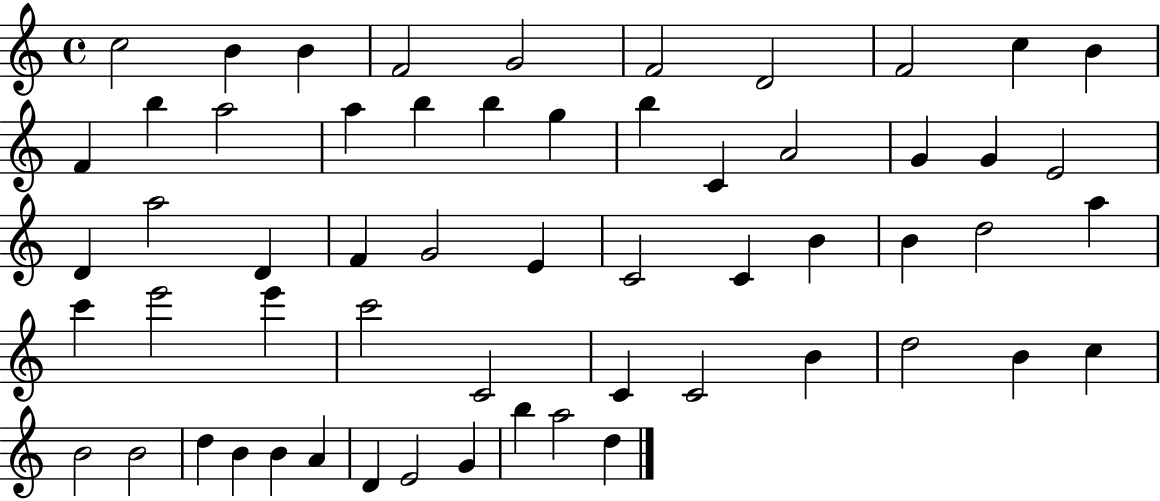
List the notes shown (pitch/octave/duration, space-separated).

C5/h B4/q B4/q F4/h G4/h F4/h D4/h F4/h C5/q B4/q F4/q B5/q A5/h A5/q B5/q B5/q G5/q B5/q C4/q A4/h G4/q G4/q E4/h D4/q A5/h D4/q F4/q G4/h E4/q C4/h C4/q B4/q B4/q D5/h A5/q C6/q E6/h E6/q C6/h C4/h C4/q C4/h B4/q D5/h B4/q C5/q B4/h B4/h D5/q B4/q B4/q A4/q D4/q E4/h G4/q B5/q A5/h D5/q